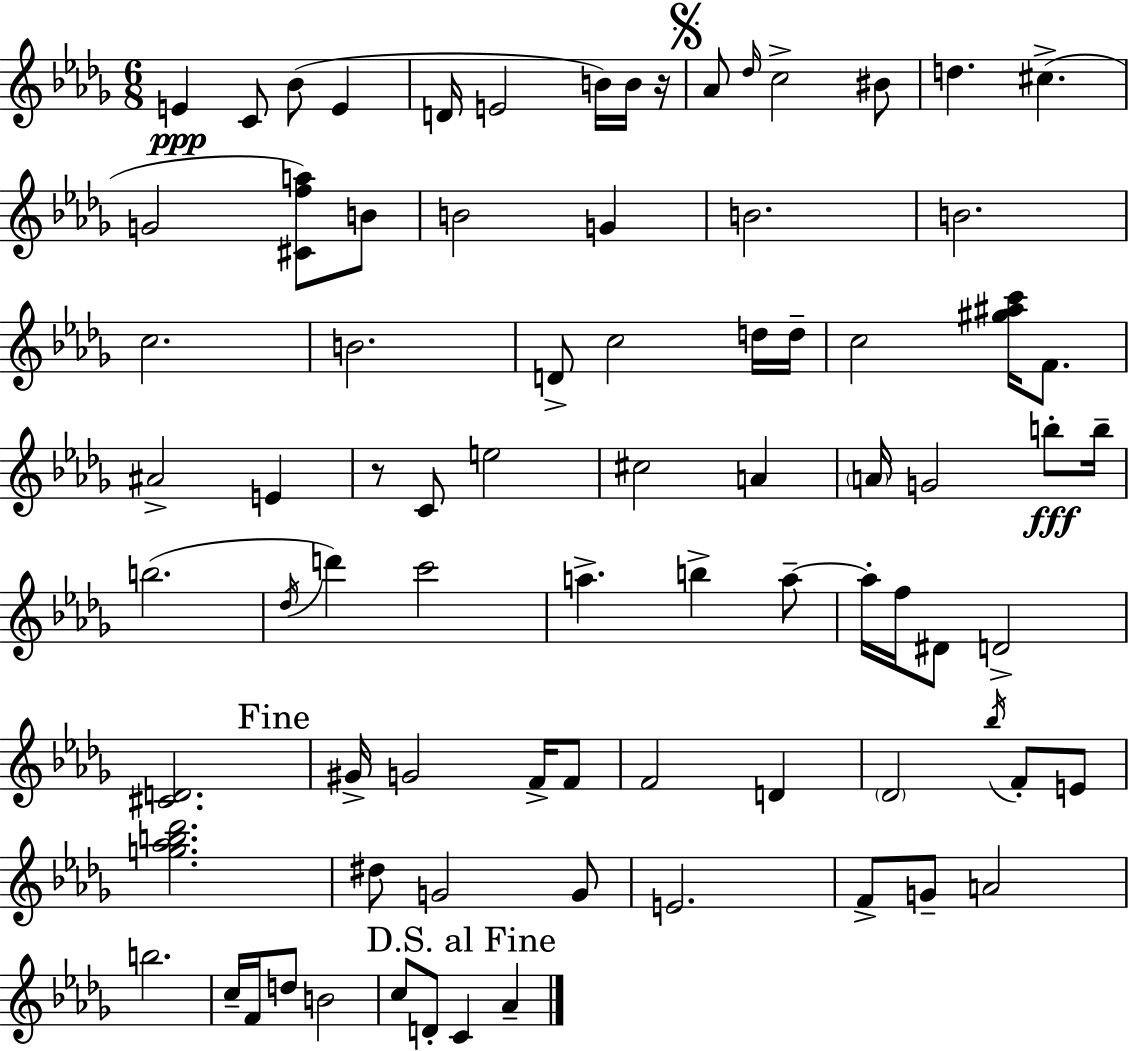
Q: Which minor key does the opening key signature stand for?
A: Bb minor